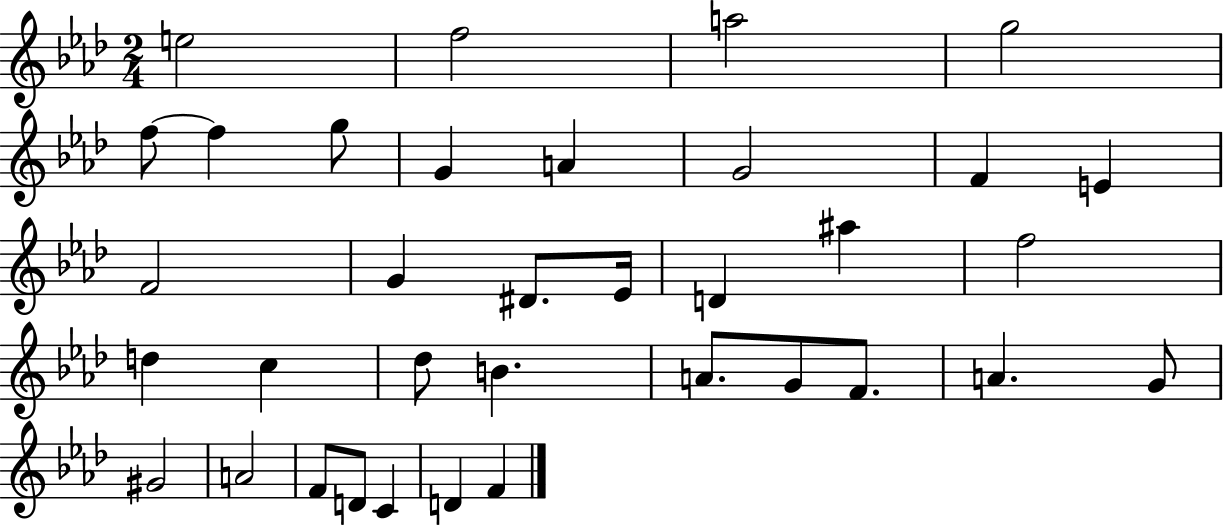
E5/h F5/h A5/h G5/h F5/e F5/q G5/e G4/q A4/q G4/h F4/q E4/q F4/h G4/q D#4/e. Eb4/s D4/q A#5/q F5/h D5/q C5/q Db5/e B4/q. A4/e. G4/e F4/e. A4/q. G4/e G#4/h A4/h F4/e D4/e C4/q D4/q F4/q